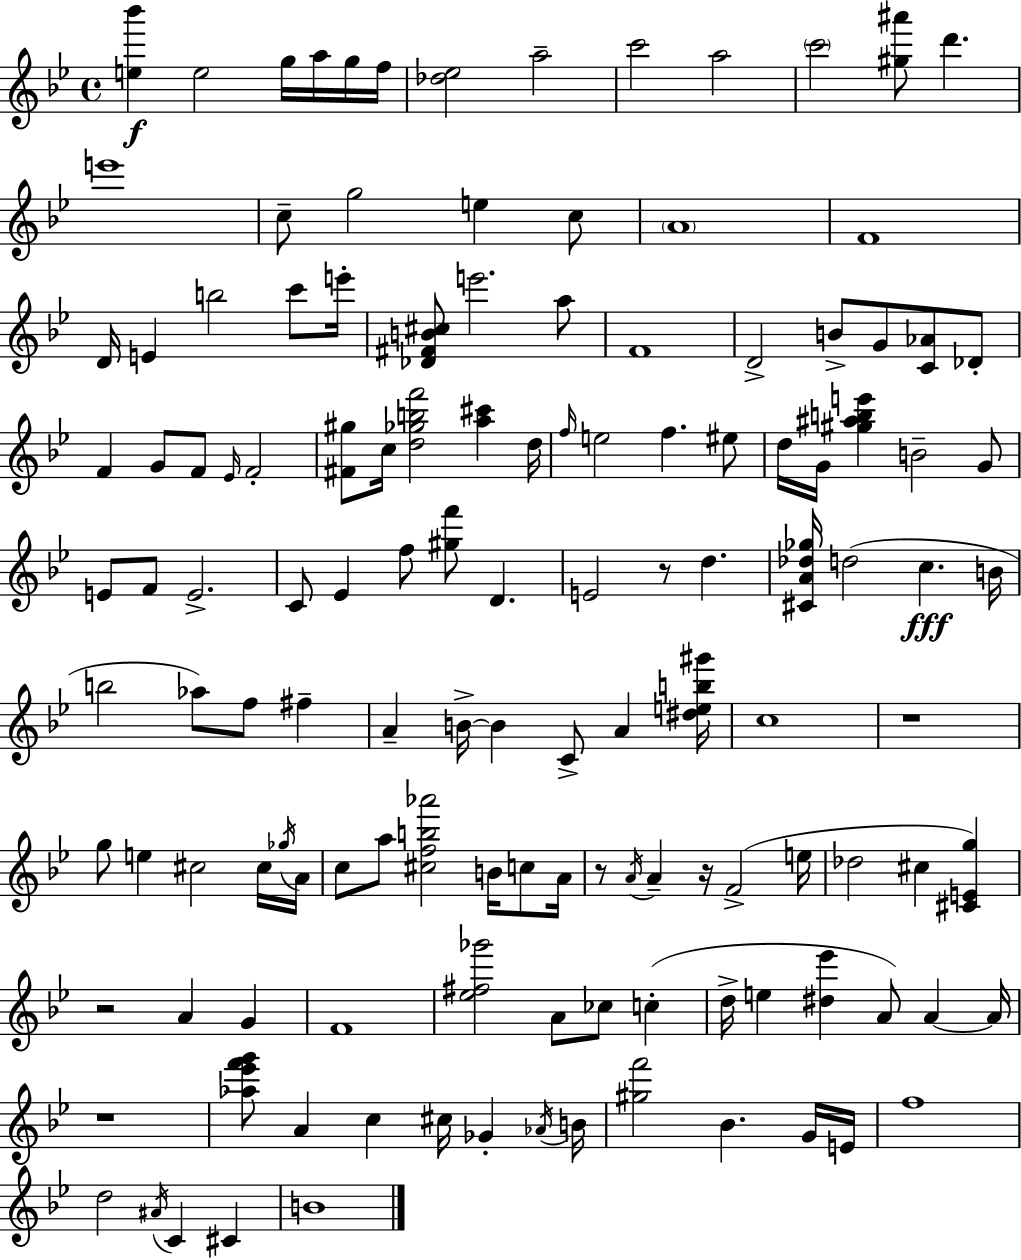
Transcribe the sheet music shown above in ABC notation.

X:1
T:
M:C
L:1/8
K:Bb
!f![=eb']2 =e4 g/2 a/2 g/2 f/2 | [_de]4 !tenuto!a4 | c'4 a4 | c'4 [^g^a'] d'3 |
=e'8 | !tenuto!c g4 =e2 c | A8 | F8 |
D/2 =E2 =b4 c' .=e'/2 | [_D^F=B^c] =e'6 a | F8 | !accent!D4 !accent!=B G [C_A] ._D |
F2 G F {E/2} .F4 | [^F^g] c/2 [d_g=b=f']4 [a^c']2 d/2 | {f/2} =e4 f3 ^e | d/2 G/2 [^g^a=b=e']2 !tenuto!=B4 =G |
=E F !accent!=E6 | C E2 f [^gf'] D3 | =E4 z d3 | [^CA_d_g]/2 (=d4 !fff!=c3 =B/2 |
=b4 _a) f !tenuto!^f2 | !tenuto!A2 !accent!=B/2- =B2 !accent!C A2 [^d=e=b^g']/2 | c8 | z8 |
g =e2 ^c4 ^c/2 {/_g/2} A/2 | c a [^cf=b_a']4 =B/2 =c =A/2 | z {/A/2} !tenuto!A2 z/2 (!accent!F4 =e/2 | _d4 ^c2 [^C=Eg]2) |
z4 A2 G2 | F8 | [e^f_g']4 A _c (.=c2 | !accent!d/2 =e2 [^d_e']2 A) A2- A/2 |
z8 | [_ae'f'g'] =A2 c2 ^c/2 ._G2 {/_A/2} =B/2 | [^gf']4 B3 =G/2 =E/2 | f8 |
d4 {/^A/2} C2 ^C2 | =B8 |]